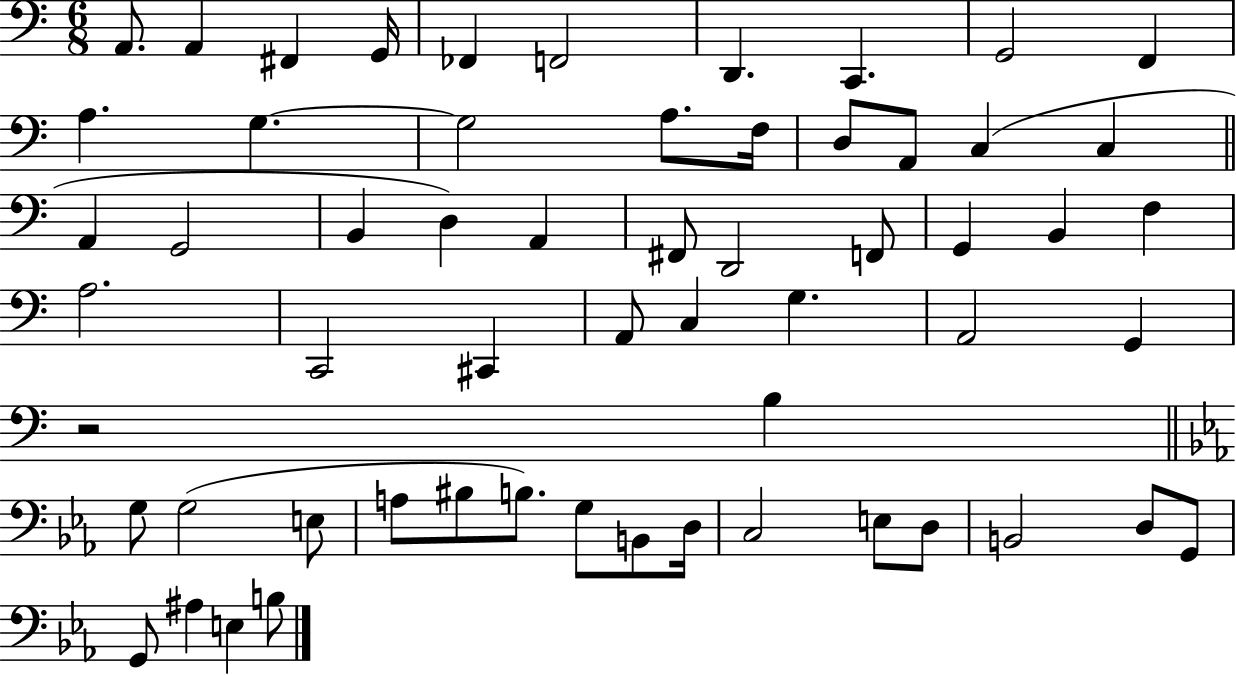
X:1
T:
M:6/8
L:1/8
K:C clef=bass
A,,3/2 A,,2 ^F,,2 G,,/2 | _F,,2 =F,,4 | D,,3 C,,3 | G,,4 F,,2 |
A,3 G,3- | G,4 A,3/2 F,/2 | D, A,, (C,2 C,2 ||
K:C clef=bass
A,,2 G,,4 | B,,2 D,2) A,,2 | ^F,, D,,4 =F,, | G,,2 B,,2 F,2 |
A,6 | C,,4 ^C,,2 | A,, C,2 G,3 | A,,4 G,,2 |
z4 B,2 ||
K:Eb clef=bass
G, (G,4 =E, | =A, ^B, =B,3/2) G, =B,, D,/2 | C,4 =E, D, | =B,,4 D, G,, |
G,, ^A,2 =E,2 =B, |]